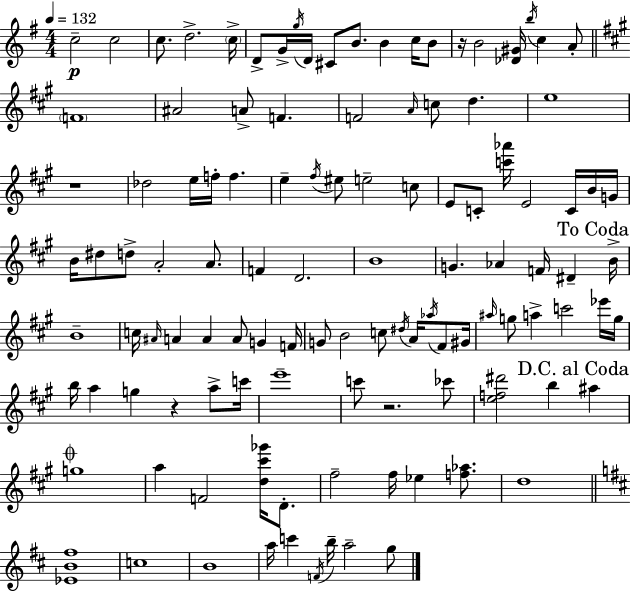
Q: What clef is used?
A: treble